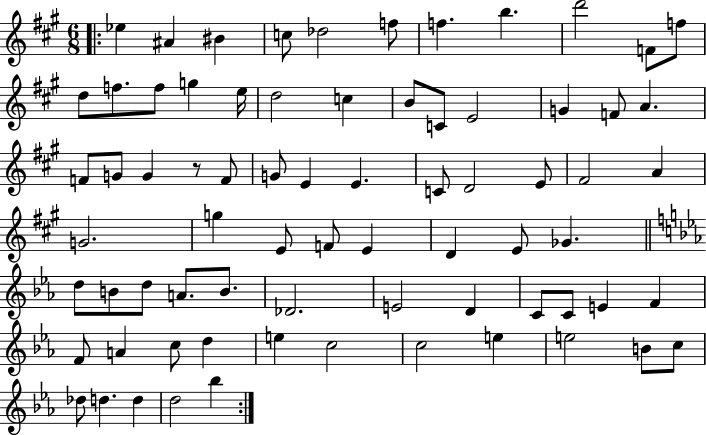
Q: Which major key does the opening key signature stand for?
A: A major